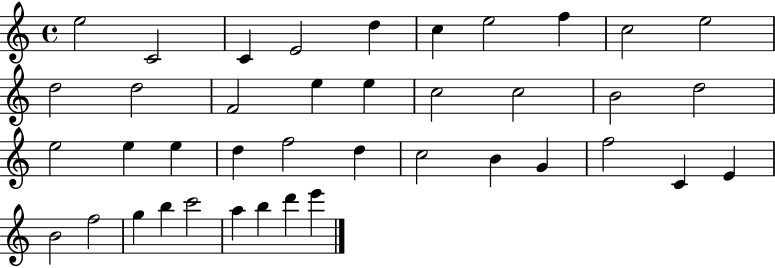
E5/h C4/h C4/q E4/h D5/q C5/q E5/h F5/q C5/h E5/h D5/h D5/h F4/h E5/q E5/q C5/h C5/h B4/h D5/h E5/h E5/q E5/q D5/q F5/h D5/q C5/h B4/q G4/q F5/h C4/q E4/q B4/h F5/h G5/q B5/q C6/h A5/q B5/q D6/q E6/q